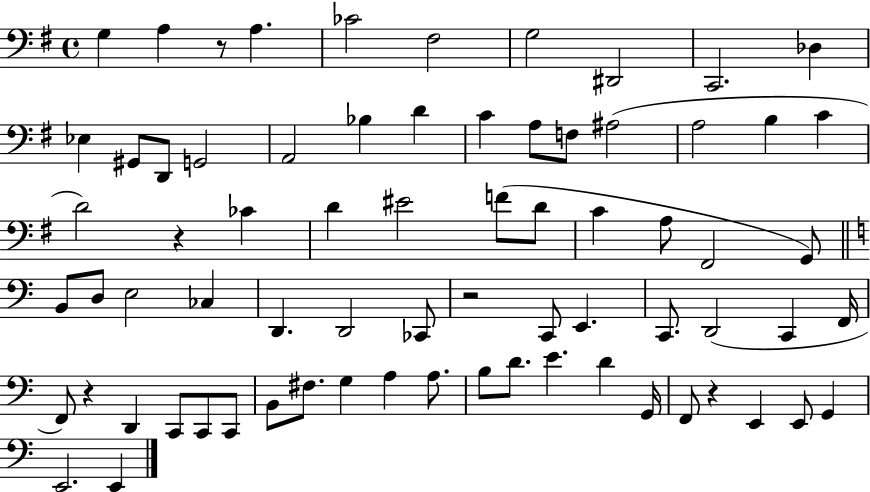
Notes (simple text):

G3/q A3/q R/e A3/q. Cb4/h F#3/h G3/h D#2/h C2/h. Db3/q Eb3/q G#2/e D2/e G2/h A2/h Bb3/q D4/q C4/q A3/e F3/e A#3/h A3/h B3/q C4/q D4/h R/q Cb4/q D4/q E#4/h F4/e D4/e C4/q A3/e F#2/h G2/e B2/e D3/e E3/h Cb3/q D2/q. D2/h Cb2/e R/h C2/e E2/q. C2/e. D2/h C2/q F2/s F2/e R/q D2/q C2/e C2/e C2/e B2/e F#3/e. G3/q A3/q A3/e. B3/e D4/e. E4/q. D4/q G2/s F2/e R/q E2/q E2/e G2/q E2/h. E2/q